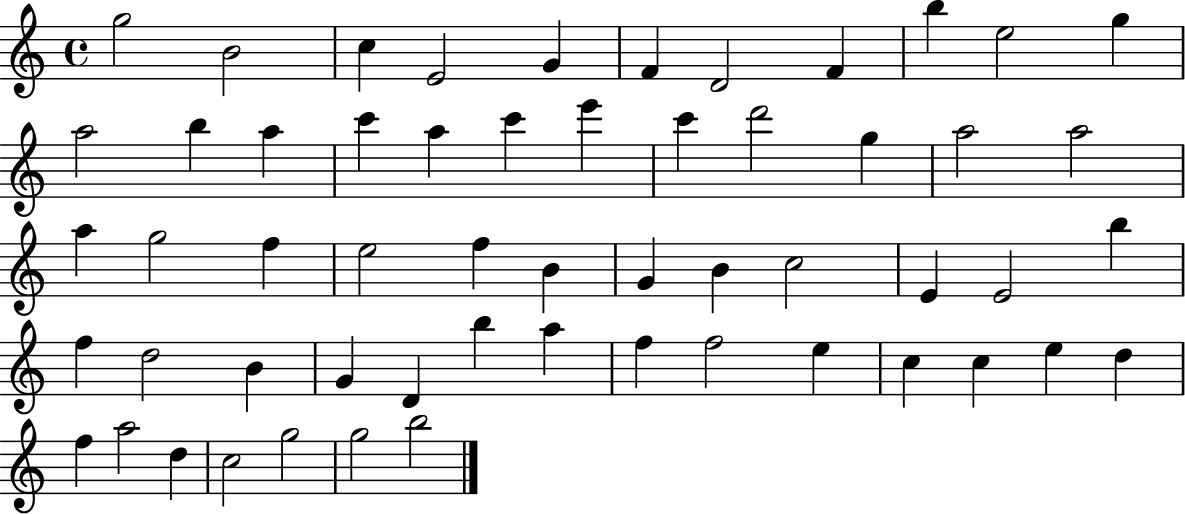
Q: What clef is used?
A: treble